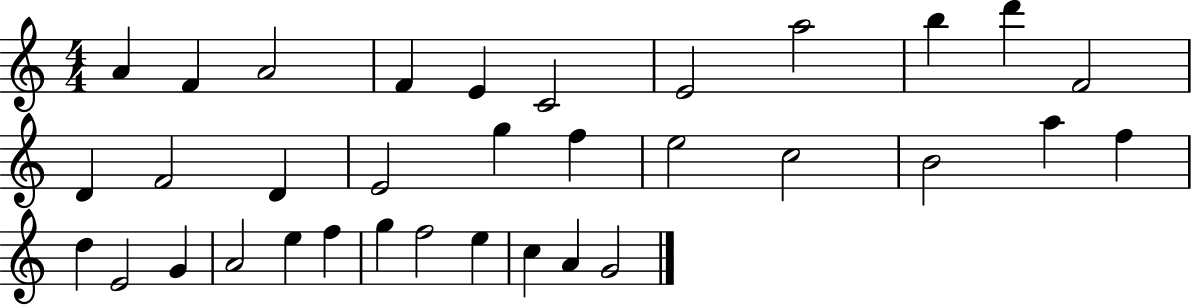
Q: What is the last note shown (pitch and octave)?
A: G4